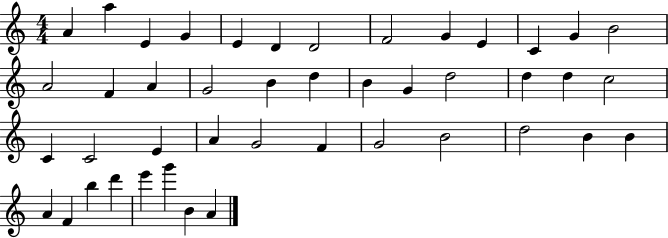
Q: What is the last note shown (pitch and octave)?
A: A4